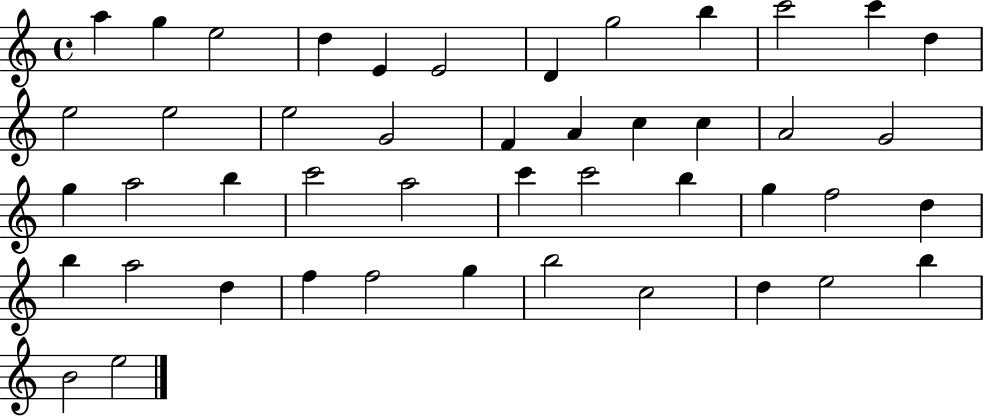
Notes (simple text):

A5/q G5/q E5/h D5/q E4/q E4/h D4/q G5/h B5/q C6/h C6/q D5/q E5/h E5/h E5/h G4/h F4/q A4/q C5/q C5/q A4/h G4/h G5/q A5/h B5/q C6/h A5/h C6/q C6/h B5/q G5/q F5/h D5/q B5/q A5/h D5/q F5/q F5/h G5/q B5/h C5/h D5/q E5/h B5/q B4/h E5/h